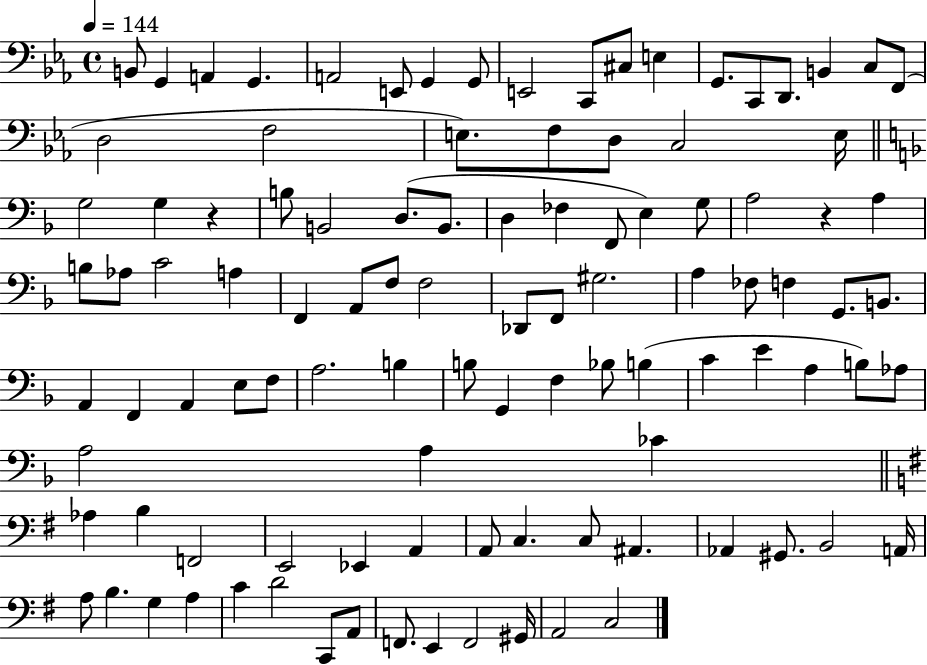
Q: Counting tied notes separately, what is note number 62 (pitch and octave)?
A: B3